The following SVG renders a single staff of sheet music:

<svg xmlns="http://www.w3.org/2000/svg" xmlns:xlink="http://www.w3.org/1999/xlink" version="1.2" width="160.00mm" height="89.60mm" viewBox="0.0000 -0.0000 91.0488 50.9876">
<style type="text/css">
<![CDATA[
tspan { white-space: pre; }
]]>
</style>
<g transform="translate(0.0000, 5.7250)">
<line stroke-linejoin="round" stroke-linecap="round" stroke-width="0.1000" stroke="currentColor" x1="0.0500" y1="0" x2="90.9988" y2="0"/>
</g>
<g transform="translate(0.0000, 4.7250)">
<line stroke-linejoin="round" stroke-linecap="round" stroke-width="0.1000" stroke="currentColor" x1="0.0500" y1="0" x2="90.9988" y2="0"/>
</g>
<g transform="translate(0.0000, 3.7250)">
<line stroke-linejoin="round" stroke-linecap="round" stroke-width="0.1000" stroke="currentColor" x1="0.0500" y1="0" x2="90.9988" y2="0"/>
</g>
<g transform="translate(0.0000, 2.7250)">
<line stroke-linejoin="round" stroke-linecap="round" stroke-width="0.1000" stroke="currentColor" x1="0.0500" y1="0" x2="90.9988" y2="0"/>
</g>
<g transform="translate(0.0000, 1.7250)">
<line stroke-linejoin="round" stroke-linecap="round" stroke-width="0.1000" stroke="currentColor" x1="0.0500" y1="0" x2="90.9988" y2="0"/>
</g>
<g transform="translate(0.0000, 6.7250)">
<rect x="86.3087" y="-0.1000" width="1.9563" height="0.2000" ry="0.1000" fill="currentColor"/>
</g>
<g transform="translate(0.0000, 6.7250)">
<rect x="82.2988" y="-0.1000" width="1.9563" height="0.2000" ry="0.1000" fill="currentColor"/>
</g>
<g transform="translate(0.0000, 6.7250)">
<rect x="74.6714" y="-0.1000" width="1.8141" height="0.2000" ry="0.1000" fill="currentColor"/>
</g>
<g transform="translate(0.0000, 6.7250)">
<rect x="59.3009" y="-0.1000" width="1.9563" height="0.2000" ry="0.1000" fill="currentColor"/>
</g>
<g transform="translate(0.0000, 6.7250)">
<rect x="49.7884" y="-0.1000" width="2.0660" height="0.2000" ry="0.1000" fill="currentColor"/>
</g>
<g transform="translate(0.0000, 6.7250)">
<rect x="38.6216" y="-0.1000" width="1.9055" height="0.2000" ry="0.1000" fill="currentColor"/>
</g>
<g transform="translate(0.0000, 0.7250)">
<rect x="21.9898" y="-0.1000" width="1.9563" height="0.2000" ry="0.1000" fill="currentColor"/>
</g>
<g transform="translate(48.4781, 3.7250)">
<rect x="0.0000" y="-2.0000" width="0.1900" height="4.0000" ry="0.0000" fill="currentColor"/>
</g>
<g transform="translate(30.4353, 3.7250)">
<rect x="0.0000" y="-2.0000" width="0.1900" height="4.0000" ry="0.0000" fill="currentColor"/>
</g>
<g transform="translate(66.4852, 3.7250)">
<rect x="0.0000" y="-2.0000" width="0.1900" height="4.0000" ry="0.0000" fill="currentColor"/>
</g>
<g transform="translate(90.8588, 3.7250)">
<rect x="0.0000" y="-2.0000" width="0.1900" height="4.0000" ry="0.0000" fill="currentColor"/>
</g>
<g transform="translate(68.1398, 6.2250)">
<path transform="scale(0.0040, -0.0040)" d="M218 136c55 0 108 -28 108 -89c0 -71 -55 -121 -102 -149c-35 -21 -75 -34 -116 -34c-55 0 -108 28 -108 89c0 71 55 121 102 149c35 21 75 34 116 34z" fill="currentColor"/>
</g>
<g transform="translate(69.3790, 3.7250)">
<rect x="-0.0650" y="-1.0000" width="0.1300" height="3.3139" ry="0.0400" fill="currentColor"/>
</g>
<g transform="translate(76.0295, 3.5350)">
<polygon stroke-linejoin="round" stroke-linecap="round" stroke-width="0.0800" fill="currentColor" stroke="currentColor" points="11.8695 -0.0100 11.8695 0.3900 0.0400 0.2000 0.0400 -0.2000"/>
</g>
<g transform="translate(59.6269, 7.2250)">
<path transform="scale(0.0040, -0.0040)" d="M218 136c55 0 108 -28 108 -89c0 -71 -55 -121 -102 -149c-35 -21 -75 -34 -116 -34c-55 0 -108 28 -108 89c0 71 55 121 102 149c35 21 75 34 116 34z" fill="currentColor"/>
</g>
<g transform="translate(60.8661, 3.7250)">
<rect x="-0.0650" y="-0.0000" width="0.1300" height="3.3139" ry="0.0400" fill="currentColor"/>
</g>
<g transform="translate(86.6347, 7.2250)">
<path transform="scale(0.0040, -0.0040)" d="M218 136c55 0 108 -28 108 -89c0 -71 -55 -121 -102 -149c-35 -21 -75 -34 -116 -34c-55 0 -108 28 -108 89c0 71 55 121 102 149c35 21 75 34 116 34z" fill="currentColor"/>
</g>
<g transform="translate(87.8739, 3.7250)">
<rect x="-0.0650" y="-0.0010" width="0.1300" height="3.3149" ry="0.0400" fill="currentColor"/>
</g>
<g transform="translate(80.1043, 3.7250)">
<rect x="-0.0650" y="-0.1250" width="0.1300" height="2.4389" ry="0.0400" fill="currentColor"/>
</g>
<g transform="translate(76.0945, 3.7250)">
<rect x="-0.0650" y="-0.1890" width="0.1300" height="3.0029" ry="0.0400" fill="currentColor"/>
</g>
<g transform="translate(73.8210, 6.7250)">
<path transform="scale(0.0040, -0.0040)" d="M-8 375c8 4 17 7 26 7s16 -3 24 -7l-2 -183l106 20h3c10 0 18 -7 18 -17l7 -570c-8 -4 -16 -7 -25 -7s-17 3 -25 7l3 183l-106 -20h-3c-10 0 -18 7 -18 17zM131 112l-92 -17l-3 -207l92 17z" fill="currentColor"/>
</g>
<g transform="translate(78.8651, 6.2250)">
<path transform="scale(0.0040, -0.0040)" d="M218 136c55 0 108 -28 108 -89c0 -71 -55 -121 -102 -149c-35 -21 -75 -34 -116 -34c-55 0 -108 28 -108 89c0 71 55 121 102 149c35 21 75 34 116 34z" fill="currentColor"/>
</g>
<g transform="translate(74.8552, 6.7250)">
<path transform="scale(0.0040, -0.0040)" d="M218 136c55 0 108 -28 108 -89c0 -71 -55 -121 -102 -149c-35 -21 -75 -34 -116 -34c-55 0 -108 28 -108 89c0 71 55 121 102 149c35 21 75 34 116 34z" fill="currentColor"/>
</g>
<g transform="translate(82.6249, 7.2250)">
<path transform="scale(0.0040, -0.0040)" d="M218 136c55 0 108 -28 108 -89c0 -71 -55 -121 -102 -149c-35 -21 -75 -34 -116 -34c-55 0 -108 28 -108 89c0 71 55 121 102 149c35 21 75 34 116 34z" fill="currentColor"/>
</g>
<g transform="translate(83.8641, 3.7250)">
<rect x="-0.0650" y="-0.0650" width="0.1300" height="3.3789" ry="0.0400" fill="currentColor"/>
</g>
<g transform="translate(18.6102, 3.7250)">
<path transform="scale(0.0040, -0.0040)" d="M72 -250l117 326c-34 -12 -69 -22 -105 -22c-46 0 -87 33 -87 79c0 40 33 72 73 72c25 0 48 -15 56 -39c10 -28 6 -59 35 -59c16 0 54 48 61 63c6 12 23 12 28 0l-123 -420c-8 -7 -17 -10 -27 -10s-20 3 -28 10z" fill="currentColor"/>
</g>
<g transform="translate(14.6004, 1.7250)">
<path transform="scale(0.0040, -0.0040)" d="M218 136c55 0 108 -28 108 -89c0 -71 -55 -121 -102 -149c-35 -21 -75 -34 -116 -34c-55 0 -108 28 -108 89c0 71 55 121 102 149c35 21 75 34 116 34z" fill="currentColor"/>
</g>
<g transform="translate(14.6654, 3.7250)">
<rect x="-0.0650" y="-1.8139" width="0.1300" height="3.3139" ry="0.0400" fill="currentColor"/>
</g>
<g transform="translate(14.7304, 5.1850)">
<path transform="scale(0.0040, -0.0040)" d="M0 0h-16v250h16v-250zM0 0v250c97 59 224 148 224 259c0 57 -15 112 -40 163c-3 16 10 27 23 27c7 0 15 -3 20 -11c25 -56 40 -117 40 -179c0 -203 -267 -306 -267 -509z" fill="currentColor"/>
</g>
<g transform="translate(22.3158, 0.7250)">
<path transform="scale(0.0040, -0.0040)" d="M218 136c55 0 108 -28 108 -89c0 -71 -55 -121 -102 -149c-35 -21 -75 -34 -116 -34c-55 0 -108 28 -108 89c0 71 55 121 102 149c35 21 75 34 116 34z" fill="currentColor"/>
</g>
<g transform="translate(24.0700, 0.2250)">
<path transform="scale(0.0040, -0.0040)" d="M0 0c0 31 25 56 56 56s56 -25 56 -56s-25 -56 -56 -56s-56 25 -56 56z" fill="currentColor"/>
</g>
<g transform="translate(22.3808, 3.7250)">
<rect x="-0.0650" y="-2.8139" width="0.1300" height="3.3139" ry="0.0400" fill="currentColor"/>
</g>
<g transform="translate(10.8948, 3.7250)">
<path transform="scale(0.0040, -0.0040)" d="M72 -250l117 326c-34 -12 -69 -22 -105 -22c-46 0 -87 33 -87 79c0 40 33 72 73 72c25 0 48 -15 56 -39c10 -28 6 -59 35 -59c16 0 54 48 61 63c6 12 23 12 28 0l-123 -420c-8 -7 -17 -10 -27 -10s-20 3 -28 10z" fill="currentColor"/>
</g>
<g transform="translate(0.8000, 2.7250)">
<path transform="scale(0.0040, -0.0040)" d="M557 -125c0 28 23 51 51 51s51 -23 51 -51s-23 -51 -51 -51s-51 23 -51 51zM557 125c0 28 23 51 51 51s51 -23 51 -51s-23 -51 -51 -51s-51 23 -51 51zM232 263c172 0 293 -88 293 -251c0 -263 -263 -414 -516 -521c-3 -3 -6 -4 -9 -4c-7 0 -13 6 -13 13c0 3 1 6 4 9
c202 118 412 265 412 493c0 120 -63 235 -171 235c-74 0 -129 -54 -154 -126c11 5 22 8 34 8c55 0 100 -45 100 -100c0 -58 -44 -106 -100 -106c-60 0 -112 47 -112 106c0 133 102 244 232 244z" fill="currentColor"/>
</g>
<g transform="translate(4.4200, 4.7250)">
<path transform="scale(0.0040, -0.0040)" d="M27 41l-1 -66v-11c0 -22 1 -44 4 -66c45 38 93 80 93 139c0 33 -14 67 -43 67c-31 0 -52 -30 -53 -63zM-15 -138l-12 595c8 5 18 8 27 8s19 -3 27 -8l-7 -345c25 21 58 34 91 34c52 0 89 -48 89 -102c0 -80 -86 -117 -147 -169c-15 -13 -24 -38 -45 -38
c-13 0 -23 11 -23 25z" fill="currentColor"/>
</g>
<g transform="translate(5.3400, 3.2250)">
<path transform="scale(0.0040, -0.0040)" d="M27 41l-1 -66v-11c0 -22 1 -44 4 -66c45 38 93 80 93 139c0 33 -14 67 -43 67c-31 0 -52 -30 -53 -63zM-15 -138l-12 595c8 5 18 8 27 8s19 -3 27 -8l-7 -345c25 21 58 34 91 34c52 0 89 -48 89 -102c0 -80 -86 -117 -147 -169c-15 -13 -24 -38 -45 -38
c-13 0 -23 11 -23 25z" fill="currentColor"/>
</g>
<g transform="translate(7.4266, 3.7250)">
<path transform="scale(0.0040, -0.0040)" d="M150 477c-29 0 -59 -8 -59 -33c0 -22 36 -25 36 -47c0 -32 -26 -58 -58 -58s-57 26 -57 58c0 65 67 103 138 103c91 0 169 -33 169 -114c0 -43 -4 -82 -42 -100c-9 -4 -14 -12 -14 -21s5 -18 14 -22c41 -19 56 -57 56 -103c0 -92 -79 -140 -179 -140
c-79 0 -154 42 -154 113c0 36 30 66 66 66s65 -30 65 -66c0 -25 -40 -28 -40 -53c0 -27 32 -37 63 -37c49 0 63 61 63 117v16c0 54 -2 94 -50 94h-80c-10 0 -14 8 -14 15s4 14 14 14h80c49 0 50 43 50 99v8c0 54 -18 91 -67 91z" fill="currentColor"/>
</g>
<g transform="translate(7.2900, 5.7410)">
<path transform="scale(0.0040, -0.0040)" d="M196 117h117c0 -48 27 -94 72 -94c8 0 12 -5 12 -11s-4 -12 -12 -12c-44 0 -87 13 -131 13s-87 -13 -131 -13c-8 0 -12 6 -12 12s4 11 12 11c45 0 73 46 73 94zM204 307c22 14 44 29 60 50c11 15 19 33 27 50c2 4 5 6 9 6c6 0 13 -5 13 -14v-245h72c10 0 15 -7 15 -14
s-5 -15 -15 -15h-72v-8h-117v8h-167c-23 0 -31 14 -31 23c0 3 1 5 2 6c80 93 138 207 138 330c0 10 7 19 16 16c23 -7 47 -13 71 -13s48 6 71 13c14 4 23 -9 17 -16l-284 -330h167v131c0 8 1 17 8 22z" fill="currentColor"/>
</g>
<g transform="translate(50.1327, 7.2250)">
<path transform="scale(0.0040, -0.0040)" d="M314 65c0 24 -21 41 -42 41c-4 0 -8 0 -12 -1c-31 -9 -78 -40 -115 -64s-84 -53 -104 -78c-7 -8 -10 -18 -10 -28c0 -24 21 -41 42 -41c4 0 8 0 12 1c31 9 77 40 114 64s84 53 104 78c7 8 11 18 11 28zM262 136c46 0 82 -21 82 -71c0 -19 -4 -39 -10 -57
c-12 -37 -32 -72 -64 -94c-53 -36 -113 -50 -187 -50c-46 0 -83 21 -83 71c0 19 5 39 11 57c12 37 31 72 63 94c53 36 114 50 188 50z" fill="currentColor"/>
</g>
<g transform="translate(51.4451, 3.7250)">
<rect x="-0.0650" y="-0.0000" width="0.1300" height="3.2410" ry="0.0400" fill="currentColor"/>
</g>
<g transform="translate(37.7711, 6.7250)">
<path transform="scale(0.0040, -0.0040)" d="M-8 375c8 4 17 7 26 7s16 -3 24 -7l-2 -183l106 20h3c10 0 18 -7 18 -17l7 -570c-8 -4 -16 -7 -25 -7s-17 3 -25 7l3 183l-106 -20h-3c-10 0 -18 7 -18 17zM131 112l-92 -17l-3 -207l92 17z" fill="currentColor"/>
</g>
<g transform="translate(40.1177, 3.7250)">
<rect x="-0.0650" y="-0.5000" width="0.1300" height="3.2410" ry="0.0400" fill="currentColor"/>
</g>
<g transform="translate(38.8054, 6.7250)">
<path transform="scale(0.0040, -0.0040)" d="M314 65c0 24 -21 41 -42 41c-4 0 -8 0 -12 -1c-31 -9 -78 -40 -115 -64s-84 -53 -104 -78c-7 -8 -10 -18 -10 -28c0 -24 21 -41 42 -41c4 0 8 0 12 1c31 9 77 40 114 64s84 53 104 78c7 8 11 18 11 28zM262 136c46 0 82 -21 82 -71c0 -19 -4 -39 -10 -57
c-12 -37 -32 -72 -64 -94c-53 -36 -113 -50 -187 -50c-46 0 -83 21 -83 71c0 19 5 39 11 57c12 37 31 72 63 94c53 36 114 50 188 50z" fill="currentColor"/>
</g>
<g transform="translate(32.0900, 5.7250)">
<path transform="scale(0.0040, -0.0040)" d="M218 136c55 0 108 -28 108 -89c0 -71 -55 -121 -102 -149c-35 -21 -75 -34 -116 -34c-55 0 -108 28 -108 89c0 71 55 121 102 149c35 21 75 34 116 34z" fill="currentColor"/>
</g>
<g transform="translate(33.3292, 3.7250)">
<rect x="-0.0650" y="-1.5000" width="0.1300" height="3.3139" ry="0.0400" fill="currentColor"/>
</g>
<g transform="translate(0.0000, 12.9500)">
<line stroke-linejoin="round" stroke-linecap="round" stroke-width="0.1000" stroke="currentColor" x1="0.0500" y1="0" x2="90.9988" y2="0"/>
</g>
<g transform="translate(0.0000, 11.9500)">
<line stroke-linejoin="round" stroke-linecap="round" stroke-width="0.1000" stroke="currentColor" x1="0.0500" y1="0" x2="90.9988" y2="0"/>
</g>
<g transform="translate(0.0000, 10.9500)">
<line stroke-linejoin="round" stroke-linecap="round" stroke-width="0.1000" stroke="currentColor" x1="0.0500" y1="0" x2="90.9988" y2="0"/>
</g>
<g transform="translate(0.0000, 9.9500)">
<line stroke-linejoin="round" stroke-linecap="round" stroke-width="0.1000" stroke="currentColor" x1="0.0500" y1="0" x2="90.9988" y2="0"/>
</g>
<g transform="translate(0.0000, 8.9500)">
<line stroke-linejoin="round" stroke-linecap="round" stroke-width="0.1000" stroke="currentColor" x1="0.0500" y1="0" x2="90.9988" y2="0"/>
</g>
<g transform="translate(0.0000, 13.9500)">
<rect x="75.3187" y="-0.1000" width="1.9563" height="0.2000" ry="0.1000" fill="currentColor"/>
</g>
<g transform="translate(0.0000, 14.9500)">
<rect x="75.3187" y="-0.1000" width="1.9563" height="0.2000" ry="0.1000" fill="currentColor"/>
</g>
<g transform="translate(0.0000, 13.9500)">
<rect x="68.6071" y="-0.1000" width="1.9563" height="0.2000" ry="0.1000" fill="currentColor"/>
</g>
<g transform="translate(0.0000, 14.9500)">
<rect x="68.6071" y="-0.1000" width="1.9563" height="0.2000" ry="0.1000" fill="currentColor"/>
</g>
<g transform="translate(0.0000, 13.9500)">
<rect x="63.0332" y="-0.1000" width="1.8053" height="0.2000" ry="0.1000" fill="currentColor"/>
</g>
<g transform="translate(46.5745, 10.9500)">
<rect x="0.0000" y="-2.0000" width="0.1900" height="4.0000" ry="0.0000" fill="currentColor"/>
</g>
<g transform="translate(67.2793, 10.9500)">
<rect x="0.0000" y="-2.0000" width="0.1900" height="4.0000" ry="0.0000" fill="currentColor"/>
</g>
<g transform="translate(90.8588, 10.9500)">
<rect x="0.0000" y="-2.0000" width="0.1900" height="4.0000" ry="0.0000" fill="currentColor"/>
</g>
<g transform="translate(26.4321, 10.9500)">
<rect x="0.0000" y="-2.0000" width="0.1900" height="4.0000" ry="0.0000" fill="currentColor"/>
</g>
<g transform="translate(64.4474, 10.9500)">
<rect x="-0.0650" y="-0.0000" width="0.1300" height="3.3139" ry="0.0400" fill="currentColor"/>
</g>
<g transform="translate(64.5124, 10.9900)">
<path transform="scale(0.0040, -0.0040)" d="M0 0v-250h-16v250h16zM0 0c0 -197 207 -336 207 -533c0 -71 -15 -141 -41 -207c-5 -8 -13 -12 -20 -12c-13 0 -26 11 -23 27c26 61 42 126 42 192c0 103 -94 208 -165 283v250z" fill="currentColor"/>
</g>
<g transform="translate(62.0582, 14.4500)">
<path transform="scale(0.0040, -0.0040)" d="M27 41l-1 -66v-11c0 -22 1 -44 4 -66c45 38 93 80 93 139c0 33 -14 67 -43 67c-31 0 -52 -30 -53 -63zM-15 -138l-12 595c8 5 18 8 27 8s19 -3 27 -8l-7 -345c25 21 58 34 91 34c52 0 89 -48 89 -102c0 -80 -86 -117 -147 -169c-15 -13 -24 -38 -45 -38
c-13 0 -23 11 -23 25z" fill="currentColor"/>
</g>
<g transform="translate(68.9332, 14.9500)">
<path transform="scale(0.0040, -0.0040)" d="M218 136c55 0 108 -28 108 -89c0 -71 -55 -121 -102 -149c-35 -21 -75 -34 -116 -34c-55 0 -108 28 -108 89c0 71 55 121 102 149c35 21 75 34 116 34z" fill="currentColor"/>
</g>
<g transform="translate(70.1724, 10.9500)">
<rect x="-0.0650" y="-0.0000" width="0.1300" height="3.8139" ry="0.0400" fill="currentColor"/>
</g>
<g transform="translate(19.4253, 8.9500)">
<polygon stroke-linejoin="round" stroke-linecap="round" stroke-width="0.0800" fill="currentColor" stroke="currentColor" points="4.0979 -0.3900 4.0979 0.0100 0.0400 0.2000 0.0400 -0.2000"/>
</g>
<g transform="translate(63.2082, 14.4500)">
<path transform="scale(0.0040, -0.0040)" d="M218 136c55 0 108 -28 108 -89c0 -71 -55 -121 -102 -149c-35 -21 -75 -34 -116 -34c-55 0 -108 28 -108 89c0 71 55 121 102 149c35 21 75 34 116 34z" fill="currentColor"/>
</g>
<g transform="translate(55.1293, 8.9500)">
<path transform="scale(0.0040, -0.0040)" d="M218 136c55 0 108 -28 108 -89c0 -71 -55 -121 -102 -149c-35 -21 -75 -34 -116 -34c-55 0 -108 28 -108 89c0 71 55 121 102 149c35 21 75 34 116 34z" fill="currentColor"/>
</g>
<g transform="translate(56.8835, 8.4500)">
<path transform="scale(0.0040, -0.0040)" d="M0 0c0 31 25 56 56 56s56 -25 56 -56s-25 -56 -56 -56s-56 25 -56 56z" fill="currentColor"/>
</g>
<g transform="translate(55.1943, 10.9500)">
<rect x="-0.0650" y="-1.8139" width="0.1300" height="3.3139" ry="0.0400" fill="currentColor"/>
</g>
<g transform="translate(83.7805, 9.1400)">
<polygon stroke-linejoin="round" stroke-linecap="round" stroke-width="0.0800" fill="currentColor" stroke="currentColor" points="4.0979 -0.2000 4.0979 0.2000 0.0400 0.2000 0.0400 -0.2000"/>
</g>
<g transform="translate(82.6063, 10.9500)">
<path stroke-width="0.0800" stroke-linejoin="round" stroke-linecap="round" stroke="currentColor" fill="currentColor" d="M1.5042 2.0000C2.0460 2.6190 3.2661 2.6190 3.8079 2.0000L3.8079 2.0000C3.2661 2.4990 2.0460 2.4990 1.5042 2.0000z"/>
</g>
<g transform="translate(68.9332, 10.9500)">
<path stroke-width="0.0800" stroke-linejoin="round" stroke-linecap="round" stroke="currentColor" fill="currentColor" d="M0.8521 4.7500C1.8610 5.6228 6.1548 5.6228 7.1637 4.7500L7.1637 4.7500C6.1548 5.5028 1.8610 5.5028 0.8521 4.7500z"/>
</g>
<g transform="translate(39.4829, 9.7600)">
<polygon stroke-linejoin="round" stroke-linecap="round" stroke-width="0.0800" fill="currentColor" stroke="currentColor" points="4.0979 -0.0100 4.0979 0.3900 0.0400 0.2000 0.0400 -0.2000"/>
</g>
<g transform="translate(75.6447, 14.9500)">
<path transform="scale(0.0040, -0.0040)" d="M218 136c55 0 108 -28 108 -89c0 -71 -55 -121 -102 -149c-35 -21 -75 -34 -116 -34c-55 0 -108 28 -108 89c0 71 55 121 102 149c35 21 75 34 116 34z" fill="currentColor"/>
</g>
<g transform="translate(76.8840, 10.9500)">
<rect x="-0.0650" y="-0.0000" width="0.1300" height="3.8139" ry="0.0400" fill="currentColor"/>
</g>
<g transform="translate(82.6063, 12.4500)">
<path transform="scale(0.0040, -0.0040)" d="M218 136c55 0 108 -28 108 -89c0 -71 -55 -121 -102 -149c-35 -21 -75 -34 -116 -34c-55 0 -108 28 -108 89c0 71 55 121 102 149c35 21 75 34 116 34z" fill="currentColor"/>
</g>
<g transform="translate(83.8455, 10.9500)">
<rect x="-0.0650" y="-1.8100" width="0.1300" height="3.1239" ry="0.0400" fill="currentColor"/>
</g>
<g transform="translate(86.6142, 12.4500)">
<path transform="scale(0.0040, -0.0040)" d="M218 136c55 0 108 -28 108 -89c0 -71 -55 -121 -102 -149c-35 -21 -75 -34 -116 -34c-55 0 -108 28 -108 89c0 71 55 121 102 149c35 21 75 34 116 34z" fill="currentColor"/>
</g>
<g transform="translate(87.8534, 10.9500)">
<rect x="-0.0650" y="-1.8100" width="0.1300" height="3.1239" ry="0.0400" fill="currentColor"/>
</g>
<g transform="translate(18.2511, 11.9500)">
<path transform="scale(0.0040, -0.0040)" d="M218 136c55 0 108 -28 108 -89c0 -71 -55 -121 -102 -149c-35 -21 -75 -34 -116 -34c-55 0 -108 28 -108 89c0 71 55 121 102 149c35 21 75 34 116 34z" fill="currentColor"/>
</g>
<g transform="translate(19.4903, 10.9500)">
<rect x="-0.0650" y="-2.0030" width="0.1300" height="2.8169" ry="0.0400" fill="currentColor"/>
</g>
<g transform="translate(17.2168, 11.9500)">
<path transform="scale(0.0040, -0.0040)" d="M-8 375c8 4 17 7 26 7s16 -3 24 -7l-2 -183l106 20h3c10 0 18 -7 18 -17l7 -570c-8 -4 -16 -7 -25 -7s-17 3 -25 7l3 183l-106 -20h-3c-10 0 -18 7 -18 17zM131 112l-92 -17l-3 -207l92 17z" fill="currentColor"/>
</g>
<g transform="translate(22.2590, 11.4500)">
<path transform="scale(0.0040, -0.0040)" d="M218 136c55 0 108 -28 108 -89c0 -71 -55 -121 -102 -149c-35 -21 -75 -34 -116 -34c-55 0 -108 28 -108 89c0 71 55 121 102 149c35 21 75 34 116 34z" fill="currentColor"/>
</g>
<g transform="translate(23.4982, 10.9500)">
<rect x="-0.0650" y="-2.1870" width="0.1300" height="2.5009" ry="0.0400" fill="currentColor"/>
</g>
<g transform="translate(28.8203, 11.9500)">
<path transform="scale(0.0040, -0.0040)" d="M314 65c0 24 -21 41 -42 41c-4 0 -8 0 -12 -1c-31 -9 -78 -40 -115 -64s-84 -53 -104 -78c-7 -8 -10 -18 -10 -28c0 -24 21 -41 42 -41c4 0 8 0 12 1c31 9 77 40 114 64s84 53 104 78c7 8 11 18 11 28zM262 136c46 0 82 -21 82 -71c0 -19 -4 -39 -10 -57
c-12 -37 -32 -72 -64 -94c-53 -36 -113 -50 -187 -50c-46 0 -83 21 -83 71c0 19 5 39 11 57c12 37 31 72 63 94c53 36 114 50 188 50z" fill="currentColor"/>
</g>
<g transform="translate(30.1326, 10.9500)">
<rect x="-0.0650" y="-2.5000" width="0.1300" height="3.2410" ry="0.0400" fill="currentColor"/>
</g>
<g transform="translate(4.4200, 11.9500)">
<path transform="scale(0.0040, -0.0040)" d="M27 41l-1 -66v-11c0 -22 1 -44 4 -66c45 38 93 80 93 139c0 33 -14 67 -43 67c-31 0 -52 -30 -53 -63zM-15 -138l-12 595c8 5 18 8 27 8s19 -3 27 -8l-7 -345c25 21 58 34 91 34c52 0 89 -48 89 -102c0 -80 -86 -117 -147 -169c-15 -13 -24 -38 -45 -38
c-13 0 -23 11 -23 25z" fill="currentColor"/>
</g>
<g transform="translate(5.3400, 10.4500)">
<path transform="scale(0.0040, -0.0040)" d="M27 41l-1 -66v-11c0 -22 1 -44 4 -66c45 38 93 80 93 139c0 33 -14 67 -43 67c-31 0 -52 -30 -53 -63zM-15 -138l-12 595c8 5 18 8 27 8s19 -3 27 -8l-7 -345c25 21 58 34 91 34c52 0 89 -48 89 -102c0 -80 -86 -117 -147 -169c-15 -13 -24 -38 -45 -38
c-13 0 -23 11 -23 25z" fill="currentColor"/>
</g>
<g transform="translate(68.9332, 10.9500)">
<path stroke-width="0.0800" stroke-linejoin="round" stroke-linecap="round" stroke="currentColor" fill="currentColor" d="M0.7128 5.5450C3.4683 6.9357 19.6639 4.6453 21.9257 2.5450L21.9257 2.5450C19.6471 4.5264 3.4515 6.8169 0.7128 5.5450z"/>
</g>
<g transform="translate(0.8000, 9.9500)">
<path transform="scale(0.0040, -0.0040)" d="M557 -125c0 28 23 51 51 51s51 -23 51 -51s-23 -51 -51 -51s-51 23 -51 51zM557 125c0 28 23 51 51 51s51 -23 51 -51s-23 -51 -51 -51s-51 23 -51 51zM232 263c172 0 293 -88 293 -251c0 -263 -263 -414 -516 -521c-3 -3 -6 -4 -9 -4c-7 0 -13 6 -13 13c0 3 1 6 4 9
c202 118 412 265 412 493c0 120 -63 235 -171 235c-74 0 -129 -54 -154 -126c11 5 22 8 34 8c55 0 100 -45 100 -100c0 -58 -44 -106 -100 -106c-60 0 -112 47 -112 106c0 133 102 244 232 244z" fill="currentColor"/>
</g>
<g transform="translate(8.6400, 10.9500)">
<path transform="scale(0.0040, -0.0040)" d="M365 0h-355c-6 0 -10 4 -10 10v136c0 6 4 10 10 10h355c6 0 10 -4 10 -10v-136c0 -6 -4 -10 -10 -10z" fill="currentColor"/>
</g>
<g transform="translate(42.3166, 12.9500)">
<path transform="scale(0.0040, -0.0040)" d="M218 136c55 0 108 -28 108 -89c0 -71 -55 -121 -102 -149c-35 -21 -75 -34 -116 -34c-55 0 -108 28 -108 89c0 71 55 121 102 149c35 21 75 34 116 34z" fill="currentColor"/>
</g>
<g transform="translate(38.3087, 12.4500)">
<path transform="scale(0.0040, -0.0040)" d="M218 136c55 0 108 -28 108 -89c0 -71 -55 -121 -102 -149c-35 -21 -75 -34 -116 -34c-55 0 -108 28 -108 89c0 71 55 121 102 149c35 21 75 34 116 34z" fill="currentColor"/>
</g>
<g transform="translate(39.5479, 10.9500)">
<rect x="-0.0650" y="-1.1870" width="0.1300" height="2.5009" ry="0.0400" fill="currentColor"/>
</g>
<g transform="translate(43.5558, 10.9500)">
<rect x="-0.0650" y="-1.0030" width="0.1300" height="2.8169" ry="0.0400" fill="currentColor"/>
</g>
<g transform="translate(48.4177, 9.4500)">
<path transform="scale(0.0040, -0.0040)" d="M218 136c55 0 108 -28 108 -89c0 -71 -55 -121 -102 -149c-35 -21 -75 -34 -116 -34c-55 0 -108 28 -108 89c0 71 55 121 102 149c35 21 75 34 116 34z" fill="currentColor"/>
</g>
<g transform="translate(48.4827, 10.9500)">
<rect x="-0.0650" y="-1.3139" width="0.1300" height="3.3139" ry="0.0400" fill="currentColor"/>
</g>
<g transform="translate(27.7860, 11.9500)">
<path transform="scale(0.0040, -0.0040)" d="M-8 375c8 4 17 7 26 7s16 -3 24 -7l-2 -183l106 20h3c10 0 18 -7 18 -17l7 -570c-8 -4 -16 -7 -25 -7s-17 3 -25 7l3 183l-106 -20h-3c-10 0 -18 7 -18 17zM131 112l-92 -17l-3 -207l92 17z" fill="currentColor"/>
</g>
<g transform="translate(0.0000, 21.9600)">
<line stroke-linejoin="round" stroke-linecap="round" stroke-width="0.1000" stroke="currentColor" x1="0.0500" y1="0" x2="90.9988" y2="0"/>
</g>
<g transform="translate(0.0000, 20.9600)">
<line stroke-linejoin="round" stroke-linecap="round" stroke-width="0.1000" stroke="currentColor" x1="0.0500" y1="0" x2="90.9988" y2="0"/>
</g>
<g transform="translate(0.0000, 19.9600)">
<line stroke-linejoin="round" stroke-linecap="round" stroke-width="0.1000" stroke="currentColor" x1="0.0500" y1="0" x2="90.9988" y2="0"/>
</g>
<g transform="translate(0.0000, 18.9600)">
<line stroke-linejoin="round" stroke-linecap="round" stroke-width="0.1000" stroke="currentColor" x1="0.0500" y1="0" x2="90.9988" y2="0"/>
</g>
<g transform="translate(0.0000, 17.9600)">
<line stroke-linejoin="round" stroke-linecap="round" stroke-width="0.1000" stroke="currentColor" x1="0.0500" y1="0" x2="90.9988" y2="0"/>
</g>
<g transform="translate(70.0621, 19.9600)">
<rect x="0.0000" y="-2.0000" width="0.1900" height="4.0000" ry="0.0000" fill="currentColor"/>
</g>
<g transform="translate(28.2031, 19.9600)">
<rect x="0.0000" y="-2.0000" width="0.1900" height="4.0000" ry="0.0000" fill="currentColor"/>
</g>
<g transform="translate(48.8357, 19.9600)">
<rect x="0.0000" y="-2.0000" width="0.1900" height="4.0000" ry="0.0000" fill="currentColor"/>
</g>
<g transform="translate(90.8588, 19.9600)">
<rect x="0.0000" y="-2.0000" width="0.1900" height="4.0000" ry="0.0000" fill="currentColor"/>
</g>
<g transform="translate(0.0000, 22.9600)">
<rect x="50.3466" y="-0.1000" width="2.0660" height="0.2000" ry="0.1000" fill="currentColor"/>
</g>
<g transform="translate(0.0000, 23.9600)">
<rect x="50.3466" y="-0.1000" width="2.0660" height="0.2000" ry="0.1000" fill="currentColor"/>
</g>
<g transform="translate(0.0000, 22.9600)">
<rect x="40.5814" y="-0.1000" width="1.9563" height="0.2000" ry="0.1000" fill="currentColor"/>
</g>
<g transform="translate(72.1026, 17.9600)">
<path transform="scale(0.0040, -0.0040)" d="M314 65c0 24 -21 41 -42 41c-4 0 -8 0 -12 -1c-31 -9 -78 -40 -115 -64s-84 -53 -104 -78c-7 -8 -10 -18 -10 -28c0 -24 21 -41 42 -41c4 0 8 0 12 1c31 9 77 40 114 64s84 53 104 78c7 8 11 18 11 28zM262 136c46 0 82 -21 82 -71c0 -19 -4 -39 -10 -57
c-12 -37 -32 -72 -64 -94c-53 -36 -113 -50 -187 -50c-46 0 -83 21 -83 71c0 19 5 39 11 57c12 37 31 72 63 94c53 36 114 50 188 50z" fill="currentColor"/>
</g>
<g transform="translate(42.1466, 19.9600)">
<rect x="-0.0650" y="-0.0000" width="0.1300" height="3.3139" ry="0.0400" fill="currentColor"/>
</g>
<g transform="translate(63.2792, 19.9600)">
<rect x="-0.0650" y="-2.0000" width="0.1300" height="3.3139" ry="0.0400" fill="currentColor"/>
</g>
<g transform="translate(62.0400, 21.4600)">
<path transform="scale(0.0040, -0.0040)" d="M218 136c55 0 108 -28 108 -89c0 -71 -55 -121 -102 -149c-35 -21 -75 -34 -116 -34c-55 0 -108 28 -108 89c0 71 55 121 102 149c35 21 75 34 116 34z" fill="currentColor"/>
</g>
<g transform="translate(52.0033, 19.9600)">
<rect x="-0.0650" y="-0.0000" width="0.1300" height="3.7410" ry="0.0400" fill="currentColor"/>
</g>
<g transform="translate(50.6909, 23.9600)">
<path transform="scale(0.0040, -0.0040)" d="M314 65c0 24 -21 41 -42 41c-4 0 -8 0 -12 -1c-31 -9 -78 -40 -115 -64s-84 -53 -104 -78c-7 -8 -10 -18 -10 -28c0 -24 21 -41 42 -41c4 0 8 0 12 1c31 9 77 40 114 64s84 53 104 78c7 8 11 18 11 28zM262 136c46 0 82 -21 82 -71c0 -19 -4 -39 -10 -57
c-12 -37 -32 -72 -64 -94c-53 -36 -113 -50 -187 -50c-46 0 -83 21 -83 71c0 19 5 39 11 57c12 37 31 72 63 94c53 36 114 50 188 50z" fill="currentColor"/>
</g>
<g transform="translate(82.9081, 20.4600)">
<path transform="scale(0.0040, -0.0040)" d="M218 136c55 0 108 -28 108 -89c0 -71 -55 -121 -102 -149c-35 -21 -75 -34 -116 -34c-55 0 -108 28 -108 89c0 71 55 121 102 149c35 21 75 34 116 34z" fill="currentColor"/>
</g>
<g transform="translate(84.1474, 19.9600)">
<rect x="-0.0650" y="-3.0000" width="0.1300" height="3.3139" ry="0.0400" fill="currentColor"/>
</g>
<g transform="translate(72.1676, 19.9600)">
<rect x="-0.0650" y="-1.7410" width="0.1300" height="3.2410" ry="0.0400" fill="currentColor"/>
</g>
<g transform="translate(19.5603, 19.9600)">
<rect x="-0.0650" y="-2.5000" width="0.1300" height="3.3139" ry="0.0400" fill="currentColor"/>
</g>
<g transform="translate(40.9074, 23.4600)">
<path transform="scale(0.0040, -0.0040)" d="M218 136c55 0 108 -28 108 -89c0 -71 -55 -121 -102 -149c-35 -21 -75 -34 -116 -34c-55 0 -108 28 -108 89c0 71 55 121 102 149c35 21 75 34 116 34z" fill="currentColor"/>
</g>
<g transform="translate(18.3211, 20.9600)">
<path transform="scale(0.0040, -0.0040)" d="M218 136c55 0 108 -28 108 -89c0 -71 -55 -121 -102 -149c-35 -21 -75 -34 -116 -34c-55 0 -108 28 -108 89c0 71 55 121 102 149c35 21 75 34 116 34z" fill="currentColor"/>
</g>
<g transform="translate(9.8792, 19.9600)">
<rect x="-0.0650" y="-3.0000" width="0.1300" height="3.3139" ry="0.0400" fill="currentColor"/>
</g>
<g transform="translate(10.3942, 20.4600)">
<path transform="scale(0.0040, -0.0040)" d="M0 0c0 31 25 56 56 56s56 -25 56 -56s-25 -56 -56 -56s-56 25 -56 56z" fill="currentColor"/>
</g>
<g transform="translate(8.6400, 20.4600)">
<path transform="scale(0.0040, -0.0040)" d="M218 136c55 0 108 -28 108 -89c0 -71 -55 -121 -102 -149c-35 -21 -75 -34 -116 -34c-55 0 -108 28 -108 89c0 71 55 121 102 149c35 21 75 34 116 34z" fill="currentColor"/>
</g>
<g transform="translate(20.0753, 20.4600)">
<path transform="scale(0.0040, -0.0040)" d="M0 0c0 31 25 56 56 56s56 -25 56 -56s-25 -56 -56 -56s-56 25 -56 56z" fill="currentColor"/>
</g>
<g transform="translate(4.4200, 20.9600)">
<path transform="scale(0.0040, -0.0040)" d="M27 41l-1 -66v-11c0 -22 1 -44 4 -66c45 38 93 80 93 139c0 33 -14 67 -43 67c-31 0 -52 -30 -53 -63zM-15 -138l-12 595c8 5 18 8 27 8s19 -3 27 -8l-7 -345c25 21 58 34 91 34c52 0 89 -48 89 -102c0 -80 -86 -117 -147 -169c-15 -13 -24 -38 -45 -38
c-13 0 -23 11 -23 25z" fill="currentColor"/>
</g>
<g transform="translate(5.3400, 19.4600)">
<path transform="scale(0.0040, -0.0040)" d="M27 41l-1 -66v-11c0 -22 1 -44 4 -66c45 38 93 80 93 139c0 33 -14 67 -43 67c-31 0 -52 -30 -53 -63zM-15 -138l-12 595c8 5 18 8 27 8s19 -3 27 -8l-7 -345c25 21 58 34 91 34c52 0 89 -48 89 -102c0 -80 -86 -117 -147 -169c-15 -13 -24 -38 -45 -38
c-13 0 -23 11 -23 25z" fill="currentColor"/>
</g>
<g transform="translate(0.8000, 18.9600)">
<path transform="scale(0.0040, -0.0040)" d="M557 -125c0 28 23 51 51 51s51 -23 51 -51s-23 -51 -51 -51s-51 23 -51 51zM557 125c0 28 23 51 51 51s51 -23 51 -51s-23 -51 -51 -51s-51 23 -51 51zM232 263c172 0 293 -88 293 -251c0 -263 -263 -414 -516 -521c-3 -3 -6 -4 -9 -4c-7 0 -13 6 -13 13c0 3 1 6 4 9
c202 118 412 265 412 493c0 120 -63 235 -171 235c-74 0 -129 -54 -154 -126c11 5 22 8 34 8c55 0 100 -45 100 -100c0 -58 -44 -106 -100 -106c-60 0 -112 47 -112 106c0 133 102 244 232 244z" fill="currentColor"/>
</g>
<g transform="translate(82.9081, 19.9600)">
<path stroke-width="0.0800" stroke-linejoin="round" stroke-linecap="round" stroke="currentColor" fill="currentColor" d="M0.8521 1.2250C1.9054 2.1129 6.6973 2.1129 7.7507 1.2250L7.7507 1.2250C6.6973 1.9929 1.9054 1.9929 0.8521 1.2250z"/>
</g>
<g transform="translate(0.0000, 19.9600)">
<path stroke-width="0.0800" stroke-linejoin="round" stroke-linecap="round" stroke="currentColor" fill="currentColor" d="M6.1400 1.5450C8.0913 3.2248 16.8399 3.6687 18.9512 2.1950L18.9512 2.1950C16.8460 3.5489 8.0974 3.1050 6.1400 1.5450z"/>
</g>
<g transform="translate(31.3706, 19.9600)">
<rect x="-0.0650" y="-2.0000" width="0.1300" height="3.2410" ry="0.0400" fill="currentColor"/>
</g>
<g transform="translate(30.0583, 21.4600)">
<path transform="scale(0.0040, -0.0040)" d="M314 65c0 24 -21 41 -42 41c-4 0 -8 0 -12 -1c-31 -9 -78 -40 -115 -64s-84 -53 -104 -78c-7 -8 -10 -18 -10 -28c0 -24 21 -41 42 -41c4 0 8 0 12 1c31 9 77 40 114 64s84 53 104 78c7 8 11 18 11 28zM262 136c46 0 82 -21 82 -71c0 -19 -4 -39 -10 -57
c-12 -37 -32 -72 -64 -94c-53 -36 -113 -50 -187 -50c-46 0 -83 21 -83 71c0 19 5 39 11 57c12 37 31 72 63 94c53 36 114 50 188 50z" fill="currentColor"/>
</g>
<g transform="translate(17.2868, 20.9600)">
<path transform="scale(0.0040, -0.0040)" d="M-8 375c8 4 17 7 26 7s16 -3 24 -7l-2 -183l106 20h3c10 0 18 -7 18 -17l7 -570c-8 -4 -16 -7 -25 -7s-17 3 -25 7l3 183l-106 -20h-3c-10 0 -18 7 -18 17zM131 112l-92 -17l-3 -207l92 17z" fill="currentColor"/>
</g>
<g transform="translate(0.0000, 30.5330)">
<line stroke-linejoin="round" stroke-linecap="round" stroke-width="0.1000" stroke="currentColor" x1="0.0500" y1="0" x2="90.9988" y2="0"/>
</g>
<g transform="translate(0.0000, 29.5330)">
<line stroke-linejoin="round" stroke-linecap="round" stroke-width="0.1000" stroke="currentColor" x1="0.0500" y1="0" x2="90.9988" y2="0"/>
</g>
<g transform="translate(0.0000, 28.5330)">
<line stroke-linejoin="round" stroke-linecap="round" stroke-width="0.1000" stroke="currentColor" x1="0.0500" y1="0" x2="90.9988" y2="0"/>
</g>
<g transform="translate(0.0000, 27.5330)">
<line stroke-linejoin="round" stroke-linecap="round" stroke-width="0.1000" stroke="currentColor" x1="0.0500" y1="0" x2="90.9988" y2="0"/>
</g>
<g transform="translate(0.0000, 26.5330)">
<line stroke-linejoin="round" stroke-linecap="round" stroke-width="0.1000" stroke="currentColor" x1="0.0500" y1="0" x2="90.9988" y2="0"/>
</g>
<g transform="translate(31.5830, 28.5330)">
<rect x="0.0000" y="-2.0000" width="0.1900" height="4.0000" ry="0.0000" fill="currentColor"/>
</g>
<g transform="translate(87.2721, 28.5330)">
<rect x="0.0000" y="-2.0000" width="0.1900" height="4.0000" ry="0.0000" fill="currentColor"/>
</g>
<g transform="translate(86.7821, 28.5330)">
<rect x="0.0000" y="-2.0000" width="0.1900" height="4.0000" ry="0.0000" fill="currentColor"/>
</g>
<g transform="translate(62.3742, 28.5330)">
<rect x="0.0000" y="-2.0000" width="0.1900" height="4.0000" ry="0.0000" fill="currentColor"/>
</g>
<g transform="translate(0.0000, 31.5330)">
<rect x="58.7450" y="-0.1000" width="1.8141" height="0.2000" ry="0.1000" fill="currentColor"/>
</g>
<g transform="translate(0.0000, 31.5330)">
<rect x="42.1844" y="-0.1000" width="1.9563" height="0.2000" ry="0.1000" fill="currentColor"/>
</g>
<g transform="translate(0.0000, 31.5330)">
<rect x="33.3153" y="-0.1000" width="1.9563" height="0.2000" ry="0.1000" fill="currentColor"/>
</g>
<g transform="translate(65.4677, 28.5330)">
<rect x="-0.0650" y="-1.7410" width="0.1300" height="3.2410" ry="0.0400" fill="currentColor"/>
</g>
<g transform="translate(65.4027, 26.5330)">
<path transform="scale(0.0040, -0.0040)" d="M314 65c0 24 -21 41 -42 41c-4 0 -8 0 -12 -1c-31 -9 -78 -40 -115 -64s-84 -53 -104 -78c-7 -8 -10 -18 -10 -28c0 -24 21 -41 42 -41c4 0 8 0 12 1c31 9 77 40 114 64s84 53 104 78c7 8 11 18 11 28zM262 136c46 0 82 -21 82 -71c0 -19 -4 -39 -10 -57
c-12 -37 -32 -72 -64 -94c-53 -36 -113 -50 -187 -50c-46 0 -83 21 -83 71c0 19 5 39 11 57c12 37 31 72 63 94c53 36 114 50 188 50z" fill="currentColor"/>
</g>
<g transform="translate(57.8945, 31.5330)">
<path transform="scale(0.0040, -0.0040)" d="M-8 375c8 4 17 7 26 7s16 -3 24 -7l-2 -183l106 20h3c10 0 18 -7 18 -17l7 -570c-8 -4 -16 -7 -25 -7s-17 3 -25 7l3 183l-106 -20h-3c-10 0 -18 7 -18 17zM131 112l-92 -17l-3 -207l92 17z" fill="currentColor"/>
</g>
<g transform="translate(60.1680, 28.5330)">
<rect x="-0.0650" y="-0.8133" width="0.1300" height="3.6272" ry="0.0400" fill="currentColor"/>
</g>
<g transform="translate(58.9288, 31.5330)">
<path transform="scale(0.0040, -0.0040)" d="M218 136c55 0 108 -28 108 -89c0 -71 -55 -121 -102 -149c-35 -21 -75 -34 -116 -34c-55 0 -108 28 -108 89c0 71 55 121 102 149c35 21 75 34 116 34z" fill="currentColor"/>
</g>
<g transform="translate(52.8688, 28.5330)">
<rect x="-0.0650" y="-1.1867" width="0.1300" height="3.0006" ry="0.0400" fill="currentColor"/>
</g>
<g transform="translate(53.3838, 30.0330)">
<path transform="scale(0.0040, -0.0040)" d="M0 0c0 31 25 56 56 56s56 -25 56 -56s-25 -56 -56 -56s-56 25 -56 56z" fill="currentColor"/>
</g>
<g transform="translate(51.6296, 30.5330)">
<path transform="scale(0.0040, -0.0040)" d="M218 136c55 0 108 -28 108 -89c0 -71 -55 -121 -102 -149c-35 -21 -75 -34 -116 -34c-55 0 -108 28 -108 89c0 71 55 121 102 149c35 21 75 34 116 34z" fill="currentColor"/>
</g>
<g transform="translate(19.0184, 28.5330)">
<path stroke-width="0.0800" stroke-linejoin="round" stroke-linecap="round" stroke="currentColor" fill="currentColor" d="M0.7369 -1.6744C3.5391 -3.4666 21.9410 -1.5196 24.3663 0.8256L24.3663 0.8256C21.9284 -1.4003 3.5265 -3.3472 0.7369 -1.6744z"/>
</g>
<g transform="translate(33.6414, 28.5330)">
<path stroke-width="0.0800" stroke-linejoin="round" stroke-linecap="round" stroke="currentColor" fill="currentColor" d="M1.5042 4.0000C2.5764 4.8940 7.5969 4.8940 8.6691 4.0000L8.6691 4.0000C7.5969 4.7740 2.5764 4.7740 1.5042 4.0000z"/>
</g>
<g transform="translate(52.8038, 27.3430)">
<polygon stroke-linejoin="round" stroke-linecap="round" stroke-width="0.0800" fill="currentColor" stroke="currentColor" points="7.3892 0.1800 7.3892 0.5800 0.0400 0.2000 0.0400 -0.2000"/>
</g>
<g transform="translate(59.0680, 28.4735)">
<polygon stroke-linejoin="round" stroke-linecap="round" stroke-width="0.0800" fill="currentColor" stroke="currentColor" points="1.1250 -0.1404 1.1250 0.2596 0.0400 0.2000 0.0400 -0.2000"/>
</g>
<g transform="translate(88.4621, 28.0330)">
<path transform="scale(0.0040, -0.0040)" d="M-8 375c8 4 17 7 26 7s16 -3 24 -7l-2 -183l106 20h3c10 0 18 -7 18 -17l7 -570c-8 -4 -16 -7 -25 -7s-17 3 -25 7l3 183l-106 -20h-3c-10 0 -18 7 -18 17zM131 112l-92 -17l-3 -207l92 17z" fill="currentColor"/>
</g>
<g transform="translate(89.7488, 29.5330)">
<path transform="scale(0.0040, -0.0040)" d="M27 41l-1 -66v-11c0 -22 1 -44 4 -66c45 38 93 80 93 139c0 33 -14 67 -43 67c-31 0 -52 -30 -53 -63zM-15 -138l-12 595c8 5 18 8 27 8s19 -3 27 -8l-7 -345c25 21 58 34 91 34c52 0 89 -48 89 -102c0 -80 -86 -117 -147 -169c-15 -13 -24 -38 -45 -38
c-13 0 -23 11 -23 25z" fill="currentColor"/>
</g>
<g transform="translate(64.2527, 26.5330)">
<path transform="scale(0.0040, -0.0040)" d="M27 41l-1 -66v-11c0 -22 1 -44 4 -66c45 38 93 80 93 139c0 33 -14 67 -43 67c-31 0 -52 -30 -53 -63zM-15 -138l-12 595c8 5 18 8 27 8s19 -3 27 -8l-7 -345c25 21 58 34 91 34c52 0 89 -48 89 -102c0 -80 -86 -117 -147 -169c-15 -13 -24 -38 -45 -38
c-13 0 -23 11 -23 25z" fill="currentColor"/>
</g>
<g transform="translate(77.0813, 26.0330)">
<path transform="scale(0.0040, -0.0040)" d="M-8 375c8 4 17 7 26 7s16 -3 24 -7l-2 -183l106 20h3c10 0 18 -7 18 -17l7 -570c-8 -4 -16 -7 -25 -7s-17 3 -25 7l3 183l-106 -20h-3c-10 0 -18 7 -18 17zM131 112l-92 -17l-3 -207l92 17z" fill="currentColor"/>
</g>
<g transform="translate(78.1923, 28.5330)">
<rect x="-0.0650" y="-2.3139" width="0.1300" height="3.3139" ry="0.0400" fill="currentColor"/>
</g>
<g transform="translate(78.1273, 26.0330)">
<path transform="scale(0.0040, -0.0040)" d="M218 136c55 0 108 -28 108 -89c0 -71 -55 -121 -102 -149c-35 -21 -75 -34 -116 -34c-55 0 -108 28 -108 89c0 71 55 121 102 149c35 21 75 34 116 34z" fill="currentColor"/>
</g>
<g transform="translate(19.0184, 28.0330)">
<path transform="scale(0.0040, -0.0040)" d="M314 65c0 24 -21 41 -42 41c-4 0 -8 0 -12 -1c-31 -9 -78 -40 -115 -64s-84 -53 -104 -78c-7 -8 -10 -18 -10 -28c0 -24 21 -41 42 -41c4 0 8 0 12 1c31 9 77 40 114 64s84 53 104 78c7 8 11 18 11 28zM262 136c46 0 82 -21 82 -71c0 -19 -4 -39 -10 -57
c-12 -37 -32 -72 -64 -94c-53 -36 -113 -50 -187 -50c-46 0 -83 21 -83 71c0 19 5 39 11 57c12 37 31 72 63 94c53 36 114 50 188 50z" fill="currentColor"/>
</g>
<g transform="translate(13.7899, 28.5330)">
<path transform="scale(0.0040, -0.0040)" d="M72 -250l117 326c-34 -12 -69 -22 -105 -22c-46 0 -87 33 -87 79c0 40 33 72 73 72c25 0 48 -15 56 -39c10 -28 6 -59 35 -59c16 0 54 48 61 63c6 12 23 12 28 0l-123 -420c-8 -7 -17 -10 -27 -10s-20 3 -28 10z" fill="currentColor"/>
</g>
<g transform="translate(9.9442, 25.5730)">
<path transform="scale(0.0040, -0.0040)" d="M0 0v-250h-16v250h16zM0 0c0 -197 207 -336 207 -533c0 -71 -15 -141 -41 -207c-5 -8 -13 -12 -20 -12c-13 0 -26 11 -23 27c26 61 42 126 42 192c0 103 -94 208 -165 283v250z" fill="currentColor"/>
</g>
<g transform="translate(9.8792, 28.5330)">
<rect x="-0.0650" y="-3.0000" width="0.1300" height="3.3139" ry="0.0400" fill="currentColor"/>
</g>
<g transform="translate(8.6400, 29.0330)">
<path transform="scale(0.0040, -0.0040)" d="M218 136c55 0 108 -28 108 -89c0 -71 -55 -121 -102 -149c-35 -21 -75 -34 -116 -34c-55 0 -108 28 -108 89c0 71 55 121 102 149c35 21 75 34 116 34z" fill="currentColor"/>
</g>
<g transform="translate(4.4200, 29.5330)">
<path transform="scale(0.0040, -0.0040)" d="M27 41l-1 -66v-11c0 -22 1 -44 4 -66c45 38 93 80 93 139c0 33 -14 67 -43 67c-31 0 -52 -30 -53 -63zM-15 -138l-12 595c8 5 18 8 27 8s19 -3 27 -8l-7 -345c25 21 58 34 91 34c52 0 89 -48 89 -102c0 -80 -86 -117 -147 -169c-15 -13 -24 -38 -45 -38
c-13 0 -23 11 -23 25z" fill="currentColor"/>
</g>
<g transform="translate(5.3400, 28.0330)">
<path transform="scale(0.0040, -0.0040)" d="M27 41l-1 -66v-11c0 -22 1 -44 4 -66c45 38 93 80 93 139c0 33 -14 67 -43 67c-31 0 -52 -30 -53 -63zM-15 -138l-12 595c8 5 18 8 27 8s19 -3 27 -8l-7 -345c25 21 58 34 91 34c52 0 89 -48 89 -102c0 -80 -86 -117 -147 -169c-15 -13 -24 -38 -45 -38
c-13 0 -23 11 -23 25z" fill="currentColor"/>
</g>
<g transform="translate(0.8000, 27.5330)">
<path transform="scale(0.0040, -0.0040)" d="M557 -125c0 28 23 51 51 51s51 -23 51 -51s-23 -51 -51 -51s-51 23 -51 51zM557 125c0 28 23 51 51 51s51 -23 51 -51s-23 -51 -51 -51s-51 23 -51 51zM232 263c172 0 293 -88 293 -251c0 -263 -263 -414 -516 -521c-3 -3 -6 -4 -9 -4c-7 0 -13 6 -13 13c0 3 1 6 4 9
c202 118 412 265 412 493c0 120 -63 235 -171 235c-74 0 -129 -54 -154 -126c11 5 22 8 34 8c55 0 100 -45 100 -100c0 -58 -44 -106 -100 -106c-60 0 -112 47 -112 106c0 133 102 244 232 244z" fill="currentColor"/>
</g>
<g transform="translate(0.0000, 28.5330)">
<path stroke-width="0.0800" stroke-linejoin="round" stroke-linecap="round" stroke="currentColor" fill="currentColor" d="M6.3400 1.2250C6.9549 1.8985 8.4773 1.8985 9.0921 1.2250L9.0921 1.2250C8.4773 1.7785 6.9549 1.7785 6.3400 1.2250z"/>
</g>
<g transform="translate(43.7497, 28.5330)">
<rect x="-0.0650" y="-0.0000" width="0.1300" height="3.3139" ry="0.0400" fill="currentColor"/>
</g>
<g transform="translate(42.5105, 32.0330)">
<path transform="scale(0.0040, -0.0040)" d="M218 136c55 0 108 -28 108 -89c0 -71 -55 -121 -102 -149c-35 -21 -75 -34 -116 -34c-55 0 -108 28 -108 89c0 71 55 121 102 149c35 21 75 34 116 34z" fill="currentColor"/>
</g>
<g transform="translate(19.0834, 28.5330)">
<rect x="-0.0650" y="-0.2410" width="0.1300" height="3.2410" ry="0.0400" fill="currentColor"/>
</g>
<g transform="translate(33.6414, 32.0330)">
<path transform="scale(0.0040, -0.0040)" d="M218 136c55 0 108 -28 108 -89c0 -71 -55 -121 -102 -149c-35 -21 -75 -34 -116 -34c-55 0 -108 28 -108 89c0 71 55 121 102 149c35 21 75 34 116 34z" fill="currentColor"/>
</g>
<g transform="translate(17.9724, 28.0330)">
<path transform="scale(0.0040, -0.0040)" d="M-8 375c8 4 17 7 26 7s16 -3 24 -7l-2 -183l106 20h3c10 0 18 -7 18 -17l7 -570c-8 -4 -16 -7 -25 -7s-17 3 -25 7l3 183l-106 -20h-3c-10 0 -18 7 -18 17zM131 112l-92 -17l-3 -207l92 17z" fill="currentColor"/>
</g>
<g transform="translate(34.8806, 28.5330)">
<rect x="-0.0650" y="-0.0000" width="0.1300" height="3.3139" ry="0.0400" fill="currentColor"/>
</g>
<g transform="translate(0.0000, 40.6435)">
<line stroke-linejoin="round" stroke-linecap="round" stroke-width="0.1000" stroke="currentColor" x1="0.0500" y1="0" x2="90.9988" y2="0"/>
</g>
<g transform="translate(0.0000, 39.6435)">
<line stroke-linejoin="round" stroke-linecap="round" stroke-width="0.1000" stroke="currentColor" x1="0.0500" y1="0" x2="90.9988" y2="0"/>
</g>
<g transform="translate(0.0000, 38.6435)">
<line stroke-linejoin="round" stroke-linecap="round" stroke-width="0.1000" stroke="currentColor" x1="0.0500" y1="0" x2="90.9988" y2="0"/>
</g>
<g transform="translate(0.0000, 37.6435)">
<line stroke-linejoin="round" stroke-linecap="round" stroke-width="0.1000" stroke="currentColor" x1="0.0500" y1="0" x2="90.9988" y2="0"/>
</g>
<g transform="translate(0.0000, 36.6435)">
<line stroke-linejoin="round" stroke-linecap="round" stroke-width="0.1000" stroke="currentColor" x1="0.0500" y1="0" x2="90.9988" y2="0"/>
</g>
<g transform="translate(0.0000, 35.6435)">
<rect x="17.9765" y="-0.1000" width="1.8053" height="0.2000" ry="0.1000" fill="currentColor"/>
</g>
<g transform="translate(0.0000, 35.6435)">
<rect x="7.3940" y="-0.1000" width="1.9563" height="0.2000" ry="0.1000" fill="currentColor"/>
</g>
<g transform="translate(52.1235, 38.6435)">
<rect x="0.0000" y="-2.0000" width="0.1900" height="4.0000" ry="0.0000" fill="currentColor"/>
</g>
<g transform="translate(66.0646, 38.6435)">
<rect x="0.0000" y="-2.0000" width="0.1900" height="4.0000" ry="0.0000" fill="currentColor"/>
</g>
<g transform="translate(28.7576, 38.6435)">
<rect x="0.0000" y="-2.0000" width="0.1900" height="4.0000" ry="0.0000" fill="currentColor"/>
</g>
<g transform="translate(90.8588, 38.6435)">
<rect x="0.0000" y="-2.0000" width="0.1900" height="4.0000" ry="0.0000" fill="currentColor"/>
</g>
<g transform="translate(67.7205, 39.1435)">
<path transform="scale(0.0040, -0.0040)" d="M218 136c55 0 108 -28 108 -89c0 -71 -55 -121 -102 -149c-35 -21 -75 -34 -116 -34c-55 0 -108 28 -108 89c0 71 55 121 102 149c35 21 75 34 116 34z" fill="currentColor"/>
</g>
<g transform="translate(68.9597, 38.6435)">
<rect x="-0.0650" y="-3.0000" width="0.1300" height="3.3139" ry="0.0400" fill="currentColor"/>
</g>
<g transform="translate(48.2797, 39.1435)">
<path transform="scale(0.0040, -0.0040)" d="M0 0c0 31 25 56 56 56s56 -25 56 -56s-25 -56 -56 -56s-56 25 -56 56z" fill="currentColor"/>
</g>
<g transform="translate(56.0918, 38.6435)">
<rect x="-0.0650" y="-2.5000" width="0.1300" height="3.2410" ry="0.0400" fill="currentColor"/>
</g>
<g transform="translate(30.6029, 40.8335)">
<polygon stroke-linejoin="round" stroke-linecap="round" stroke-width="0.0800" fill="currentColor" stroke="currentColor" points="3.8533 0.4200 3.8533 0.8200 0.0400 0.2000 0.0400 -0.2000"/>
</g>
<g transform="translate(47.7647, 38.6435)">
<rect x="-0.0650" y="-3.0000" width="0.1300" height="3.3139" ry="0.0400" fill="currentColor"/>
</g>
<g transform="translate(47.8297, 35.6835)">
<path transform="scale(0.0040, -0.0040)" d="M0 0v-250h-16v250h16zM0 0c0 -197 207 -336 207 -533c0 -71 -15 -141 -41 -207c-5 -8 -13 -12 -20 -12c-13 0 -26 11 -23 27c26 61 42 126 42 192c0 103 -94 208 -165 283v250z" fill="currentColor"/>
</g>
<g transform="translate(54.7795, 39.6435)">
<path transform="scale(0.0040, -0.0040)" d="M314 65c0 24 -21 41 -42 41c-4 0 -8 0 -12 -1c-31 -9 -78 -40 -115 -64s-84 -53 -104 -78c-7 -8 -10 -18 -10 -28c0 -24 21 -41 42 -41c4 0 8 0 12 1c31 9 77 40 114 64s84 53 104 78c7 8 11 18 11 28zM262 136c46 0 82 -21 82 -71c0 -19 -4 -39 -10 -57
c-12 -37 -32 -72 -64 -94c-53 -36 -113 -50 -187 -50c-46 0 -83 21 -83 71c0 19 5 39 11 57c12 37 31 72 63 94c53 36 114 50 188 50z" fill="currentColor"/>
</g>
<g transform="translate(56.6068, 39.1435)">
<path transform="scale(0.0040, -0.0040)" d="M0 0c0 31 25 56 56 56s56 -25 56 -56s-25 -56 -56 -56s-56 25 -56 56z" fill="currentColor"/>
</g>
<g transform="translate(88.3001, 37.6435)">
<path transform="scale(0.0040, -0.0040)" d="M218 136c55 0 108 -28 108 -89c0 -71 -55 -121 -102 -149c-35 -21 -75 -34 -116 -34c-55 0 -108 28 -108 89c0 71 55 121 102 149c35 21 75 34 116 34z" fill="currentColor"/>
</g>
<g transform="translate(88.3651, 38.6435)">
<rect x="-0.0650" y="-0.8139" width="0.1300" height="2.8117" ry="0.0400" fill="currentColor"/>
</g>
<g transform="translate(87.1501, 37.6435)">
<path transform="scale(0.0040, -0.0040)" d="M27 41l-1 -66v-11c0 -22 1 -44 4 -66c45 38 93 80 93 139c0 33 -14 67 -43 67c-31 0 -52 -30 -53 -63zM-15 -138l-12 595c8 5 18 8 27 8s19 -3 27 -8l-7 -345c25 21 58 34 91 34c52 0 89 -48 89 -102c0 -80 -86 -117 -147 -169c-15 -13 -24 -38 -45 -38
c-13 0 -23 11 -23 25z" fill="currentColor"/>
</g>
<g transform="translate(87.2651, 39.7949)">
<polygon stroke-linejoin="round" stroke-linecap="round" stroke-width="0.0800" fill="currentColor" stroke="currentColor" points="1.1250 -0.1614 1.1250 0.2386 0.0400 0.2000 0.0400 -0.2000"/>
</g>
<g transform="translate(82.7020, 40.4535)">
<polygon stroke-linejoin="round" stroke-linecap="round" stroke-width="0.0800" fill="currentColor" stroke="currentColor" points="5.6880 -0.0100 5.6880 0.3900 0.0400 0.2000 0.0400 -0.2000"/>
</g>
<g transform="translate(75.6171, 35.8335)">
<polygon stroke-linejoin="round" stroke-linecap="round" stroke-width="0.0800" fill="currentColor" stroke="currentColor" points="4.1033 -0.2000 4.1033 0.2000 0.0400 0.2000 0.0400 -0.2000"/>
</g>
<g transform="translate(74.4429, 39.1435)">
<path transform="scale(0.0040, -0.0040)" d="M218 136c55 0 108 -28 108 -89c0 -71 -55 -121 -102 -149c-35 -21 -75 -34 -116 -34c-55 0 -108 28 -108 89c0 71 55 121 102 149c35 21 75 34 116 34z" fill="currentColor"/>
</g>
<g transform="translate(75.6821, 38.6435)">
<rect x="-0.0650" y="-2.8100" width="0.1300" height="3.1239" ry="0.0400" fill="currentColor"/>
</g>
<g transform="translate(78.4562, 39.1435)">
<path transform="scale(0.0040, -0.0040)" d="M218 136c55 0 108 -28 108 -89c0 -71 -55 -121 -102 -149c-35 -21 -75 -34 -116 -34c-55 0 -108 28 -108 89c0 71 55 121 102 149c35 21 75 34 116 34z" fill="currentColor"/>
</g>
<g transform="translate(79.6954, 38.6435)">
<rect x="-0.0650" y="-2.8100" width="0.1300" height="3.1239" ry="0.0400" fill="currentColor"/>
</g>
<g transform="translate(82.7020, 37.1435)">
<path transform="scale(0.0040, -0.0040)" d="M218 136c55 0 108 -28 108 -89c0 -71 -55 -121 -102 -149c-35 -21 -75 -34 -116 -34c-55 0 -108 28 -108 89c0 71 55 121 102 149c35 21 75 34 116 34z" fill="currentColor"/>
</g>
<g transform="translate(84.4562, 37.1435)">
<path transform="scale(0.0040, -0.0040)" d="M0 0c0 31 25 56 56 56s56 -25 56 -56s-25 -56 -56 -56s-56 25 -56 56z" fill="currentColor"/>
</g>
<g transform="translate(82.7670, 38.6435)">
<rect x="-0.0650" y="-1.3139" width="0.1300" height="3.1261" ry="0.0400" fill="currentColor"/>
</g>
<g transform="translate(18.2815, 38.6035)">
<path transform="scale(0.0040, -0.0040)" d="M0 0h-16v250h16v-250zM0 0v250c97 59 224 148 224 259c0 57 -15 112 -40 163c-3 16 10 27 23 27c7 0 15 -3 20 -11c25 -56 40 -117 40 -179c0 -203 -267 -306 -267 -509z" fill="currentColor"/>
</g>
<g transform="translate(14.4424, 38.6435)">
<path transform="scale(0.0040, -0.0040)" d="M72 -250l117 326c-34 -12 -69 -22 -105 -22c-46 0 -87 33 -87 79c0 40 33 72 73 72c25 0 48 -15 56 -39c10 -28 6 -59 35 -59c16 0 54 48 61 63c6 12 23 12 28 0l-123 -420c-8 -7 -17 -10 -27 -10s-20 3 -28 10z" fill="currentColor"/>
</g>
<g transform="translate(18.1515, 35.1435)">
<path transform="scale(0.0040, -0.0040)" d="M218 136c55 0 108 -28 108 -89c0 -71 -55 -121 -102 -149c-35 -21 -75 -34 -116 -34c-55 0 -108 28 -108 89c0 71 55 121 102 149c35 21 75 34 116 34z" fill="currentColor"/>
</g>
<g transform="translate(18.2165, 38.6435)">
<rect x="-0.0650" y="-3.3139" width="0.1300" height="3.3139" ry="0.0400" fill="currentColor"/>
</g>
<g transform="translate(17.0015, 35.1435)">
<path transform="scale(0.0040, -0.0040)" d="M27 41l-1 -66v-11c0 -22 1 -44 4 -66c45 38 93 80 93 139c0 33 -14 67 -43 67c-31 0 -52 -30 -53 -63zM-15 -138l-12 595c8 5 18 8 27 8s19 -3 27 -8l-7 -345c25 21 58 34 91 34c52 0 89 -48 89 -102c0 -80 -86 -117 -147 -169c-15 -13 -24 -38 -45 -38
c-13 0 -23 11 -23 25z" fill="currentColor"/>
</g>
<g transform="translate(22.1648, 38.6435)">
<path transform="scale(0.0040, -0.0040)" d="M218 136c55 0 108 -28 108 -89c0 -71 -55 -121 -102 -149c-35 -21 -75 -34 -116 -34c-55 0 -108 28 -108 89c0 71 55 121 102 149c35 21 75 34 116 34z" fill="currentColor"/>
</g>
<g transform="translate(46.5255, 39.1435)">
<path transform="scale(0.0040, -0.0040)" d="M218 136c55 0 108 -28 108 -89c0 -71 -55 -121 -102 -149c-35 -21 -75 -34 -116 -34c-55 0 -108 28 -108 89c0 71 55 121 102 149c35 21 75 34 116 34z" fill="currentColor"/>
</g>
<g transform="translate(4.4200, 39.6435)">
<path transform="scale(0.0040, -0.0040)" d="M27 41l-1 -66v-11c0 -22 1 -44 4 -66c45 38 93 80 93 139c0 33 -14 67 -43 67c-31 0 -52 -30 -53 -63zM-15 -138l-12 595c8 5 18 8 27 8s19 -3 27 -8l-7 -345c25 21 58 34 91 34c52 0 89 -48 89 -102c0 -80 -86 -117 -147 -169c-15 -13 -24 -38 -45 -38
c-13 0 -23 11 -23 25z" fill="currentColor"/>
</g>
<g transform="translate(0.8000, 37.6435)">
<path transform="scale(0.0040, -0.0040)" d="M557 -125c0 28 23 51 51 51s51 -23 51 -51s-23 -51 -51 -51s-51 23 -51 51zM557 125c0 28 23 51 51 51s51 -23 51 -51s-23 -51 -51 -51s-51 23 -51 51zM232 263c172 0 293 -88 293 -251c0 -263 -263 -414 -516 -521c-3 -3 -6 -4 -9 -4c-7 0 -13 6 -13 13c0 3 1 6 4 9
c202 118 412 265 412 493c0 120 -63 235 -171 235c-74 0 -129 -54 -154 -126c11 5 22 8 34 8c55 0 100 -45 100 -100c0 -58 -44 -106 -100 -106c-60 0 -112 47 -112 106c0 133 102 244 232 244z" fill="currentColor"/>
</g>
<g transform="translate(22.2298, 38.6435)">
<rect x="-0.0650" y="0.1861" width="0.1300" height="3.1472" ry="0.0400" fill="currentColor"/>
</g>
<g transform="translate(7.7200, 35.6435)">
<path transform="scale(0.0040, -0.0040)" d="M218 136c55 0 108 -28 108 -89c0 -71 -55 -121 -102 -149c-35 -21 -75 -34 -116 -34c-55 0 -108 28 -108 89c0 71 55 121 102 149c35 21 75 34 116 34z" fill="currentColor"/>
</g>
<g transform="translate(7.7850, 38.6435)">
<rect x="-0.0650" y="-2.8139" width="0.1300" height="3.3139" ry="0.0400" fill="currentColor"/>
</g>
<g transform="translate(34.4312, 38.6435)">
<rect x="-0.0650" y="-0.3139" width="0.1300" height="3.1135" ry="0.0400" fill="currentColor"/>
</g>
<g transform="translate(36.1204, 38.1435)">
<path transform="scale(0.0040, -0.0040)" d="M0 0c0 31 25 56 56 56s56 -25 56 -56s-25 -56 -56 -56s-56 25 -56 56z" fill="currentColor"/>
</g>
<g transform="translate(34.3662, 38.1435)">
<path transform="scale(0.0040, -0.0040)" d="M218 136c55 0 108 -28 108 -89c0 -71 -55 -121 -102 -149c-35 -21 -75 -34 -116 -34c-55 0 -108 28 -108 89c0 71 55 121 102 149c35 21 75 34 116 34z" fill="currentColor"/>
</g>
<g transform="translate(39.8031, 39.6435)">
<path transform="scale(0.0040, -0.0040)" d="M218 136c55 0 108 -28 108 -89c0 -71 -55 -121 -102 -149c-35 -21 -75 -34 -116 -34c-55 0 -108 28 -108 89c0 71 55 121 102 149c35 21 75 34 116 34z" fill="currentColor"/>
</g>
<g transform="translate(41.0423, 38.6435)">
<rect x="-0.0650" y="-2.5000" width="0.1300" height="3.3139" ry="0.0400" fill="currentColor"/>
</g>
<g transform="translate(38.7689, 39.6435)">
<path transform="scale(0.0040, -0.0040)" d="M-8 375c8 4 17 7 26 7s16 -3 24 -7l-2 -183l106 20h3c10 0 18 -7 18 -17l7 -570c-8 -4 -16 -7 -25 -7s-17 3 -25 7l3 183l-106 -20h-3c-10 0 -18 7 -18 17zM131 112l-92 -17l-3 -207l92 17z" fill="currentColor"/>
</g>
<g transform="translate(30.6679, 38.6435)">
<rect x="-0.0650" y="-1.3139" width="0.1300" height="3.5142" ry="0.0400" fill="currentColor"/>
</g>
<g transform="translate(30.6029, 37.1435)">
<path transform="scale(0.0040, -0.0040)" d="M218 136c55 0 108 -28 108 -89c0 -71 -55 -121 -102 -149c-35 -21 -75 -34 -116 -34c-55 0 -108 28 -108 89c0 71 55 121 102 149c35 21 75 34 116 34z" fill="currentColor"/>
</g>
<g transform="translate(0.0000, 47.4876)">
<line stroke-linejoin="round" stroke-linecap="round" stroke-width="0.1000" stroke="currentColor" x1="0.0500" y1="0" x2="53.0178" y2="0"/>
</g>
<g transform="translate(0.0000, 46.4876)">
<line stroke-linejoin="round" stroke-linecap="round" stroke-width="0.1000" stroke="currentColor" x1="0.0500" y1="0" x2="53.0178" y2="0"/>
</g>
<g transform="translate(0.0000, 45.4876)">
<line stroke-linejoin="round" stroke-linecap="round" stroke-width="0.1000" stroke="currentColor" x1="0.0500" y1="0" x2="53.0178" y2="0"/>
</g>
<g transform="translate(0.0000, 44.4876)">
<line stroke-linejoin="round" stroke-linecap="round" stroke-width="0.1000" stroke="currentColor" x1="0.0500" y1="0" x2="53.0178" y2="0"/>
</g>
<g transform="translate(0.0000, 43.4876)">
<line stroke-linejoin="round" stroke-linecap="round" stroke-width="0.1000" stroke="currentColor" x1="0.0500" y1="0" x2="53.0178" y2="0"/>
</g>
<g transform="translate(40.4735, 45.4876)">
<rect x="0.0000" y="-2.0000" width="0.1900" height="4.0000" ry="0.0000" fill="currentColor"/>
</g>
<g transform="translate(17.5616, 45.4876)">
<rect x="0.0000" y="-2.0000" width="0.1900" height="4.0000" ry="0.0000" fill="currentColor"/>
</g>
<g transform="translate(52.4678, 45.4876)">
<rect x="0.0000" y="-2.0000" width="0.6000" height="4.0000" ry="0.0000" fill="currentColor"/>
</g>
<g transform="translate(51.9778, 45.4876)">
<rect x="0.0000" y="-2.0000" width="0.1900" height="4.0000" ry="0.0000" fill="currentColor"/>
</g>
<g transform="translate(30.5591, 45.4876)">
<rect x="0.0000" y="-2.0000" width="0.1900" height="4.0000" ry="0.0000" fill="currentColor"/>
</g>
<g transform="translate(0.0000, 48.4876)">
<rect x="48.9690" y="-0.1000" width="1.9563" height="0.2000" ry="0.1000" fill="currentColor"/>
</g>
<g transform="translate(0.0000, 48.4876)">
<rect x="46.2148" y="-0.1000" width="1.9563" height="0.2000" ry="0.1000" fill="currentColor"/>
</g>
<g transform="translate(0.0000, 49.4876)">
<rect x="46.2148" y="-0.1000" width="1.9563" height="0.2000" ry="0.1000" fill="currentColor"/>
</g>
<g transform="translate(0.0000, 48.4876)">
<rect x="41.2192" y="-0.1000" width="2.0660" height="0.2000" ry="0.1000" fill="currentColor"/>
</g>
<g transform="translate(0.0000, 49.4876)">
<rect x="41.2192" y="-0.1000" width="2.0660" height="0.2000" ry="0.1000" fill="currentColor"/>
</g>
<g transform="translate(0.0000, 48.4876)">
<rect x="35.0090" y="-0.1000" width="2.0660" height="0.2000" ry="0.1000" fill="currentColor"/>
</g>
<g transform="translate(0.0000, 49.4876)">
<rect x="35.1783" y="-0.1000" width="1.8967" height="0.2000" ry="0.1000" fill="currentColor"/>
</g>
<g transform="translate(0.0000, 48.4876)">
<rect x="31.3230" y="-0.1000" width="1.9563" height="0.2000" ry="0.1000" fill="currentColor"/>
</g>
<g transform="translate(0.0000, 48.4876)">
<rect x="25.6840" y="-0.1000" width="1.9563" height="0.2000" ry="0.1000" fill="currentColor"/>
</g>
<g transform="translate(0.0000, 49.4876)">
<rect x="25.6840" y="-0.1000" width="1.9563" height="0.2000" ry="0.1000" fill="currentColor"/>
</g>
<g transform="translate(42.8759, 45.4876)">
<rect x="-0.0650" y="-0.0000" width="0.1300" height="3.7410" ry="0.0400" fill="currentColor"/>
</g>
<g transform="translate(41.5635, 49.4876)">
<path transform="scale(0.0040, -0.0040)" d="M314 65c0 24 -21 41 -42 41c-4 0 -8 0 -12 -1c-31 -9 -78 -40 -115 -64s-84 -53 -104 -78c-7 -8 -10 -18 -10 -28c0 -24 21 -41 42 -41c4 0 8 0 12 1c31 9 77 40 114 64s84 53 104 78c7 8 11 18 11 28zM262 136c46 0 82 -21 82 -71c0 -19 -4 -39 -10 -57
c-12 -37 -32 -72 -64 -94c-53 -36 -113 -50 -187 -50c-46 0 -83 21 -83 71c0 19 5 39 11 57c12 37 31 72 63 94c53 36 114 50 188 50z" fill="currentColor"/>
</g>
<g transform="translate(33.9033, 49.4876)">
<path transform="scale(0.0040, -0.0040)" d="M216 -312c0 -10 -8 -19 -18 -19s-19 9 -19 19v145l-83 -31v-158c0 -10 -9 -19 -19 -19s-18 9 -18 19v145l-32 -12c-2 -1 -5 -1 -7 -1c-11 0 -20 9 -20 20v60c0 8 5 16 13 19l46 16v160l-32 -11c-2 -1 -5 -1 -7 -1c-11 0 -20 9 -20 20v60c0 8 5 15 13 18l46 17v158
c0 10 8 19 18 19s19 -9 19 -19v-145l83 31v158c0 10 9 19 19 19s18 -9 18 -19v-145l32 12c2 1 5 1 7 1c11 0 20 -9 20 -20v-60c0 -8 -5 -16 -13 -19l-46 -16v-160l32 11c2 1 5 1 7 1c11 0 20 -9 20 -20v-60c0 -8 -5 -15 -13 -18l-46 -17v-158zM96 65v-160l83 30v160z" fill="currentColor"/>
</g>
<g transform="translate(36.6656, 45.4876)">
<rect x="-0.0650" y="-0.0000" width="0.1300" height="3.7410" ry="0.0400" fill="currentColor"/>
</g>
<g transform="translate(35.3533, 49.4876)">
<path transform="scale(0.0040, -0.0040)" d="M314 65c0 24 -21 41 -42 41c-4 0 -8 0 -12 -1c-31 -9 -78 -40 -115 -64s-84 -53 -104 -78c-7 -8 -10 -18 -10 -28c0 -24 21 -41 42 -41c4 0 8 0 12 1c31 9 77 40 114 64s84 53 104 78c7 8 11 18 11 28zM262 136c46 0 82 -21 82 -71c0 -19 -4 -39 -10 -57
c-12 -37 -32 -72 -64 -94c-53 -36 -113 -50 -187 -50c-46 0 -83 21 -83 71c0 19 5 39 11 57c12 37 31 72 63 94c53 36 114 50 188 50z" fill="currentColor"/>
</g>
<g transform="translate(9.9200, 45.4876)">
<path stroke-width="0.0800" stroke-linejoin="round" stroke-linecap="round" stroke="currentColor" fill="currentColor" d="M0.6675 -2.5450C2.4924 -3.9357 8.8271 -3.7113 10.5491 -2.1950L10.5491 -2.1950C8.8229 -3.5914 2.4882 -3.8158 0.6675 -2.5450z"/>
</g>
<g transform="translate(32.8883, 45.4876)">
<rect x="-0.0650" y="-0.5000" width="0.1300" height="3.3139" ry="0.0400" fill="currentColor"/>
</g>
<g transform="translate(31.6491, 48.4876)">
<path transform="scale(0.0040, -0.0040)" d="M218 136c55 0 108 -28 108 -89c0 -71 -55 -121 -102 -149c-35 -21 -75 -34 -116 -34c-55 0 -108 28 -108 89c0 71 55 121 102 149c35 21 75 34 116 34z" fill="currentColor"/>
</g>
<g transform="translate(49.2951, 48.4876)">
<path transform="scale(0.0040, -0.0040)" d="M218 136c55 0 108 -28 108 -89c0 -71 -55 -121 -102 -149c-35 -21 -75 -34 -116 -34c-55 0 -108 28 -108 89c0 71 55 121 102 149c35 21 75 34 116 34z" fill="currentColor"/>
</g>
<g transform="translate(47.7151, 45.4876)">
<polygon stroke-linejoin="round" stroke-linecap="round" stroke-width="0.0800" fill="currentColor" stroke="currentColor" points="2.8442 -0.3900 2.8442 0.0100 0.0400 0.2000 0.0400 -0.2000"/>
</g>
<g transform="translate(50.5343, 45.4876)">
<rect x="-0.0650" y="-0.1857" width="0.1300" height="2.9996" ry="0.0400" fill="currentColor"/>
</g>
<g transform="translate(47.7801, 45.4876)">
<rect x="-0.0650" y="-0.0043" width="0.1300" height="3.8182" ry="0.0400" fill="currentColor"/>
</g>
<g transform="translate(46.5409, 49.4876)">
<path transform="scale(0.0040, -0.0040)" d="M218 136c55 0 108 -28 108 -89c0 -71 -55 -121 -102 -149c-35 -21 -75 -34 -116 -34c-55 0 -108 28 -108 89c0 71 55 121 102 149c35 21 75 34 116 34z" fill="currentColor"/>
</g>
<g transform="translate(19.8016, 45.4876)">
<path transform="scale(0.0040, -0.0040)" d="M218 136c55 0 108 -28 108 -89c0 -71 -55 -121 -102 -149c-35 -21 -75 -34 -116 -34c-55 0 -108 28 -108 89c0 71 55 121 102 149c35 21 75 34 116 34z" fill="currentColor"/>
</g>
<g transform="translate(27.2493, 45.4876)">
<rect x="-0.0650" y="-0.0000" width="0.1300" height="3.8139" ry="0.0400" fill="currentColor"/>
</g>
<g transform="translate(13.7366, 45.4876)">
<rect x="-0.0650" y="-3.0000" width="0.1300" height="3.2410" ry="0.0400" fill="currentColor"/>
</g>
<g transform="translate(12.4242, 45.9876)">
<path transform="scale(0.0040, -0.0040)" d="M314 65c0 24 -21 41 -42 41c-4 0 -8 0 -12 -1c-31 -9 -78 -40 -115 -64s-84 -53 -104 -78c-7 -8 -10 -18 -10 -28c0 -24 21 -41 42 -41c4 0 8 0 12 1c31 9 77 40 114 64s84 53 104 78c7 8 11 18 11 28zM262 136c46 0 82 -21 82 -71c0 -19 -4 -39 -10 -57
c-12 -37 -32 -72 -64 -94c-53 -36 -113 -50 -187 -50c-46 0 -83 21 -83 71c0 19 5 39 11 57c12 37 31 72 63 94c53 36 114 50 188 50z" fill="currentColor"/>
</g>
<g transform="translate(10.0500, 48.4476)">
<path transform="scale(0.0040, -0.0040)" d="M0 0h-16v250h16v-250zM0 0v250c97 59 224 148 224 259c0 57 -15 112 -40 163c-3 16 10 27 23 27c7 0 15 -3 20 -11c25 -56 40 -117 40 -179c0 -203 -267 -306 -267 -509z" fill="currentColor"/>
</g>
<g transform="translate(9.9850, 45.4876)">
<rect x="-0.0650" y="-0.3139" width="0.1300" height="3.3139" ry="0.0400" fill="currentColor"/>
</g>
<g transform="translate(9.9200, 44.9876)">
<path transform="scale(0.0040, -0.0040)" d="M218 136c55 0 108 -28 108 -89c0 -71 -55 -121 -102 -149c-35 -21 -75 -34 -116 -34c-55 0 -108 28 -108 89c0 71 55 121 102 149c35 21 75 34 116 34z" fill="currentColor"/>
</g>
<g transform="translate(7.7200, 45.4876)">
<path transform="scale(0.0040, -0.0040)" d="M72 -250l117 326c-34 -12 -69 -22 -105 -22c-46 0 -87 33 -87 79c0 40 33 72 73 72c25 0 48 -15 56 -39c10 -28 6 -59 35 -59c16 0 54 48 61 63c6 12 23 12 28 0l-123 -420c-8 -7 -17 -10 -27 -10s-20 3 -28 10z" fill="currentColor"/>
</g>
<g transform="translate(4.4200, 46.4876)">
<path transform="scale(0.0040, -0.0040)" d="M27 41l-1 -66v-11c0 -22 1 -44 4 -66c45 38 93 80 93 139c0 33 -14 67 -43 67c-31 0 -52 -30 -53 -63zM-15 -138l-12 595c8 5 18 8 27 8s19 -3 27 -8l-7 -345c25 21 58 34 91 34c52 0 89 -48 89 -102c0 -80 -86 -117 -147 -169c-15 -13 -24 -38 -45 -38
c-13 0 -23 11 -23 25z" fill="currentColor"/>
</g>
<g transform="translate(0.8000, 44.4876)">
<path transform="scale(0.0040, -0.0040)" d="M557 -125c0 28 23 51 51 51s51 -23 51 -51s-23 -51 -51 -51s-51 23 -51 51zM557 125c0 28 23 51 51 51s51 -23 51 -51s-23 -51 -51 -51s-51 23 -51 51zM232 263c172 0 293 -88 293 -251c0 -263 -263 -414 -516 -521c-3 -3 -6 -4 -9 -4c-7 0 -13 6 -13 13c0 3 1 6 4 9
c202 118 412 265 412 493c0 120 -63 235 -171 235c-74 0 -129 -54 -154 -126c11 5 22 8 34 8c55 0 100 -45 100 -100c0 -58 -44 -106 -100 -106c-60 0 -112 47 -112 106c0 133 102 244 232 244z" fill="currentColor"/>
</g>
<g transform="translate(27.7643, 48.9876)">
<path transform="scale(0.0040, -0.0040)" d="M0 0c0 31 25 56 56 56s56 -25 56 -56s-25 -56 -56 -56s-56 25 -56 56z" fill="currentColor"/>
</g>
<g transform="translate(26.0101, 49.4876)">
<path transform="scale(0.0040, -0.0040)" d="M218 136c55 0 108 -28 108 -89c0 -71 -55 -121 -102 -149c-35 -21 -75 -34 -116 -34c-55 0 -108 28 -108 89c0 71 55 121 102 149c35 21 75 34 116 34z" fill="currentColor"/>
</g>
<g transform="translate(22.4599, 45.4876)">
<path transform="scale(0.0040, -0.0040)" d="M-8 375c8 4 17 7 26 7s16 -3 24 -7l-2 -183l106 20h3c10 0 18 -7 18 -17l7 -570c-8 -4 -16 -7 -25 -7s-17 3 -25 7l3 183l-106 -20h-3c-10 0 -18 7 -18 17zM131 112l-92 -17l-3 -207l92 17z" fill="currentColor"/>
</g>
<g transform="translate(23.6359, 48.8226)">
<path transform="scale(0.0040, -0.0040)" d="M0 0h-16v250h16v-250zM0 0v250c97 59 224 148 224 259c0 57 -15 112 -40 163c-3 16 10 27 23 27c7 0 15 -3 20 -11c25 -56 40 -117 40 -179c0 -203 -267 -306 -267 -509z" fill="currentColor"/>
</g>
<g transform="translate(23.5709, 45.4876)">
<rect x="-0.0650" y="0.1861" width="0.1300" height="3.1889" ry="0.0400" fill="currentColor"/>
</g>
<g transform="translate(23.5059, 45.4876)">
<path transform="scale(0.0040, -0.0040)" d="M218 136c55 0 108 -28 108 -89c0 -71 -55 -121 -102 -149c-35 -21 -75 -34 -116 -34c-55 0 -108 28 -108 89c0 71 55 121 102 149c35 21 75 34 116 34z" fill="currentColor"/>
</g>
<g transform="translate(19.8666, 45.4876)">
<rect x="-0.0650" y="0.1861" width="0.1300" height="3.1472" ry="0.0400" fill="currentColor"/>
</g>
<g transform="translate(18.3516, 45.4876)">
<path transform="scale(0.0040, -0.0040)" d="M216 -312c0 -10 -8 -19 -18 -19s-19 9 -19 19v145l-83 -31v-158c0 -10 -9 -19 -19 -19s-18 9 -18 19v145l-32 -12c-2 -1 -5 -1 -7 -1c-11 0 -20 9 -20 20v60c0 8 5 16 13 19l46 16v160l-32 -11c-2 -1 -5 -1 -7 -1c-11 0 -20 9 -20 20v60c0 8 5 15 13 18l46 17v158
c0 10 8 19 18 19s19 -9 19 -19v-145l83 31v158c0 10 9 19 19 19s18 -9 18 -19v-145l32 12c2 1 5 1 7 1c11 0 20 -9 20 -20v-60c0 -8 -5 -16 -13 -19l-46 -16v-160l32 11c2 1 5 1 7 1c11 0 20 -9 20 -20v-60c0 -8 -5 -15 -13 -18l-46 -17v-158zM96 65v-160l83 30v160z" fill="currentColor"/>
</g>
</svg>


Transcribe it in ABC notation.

X:1
T:
M:3/4
L:1/8
K:Bb clef=bass
z A, z C3 | G,,2 =E,,4 | D,,4 D,,2 | F,,2 =E,, F,, D,, D,, |
z4 =B,, C, | =B,,4 A,, G,, | G,2 A,3 _D,, | (C,,2- C,,2 A,,- A,, |
C,3 =B,,3) | A,,4 D,,2 | C,,4 A,,2 | A,4 C,2- |
C, z (=E,4 | D,,2- D,,2) G,,3/2 =E,,/2 | _A,4 =B,2 ||
K:F clef=bass
C2 z _D =D,2 | G, E,3/2 =B,,2 C,3/2 | B,,6 | C,2 C, C, G,3/2 _F,/2 |
z (E, C,4 | ^D,2) =D, C,,3 | E,,2 ^C,,4 | C,,4 C,, E,, |]